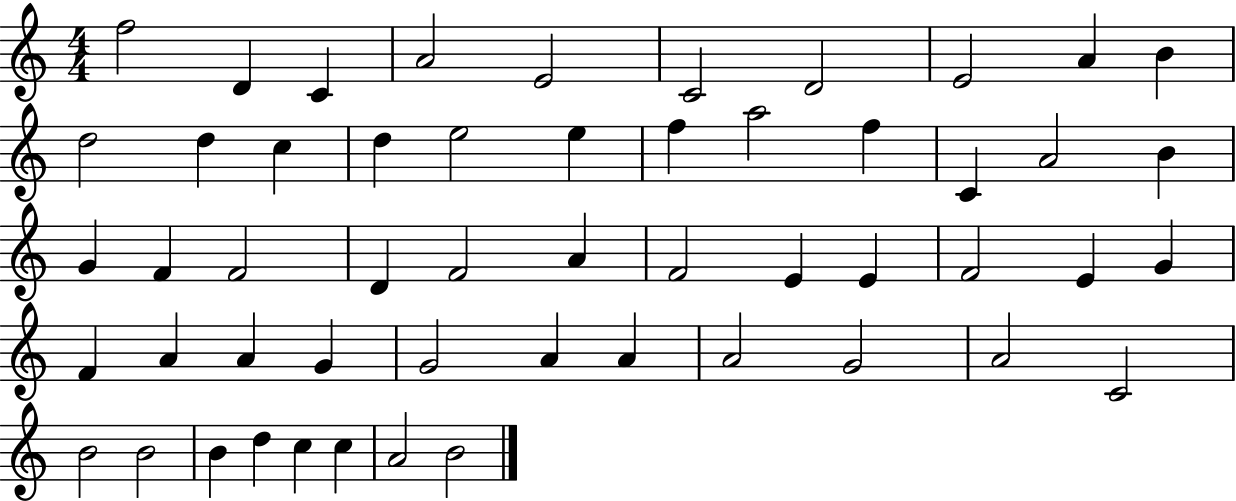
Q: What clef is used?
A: treble